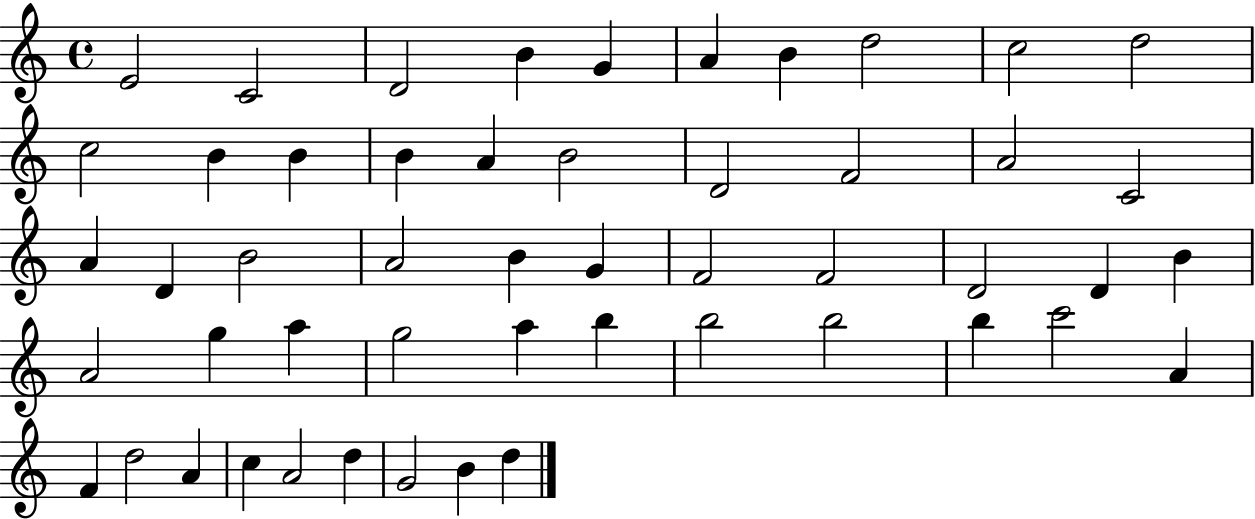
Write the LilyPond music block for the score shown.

{
  \clef treble
  \time 4/4
  \defaultTimeSignature
  \key c \major
  e'2 c'2 | d'2 b'4 g'4 | a'4 b'4 d''2 | c''2 d''2 | \break c''2 b'4 b'4 | b'4 a'4 b'2 | d'2 f'2 | a'2 c'2 | \break a'4 d'4 b'2 | a'2 b'4 g'4 | f'2 f'2 | d'2 d'4 b'4 | \break a'2 g''4 a''4 | g''2 a''4 b''4 | b''2 b''2 | b''4 c'''2 a'4 | \break f'4 d''2 a'4 | c''4 a'2 d''4 | g'2 b'4 d''4 | \bar "|."
}